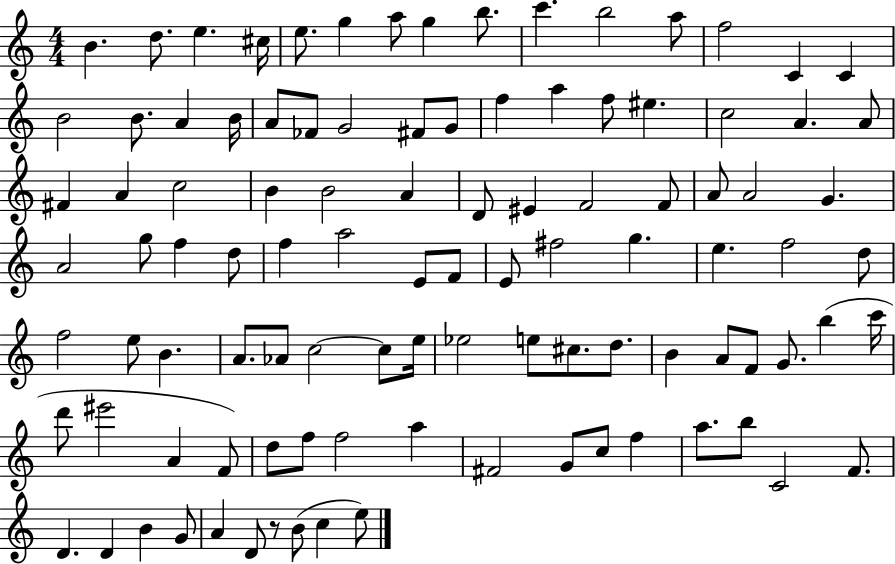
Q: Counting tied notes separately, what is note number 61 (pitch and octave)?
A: B4